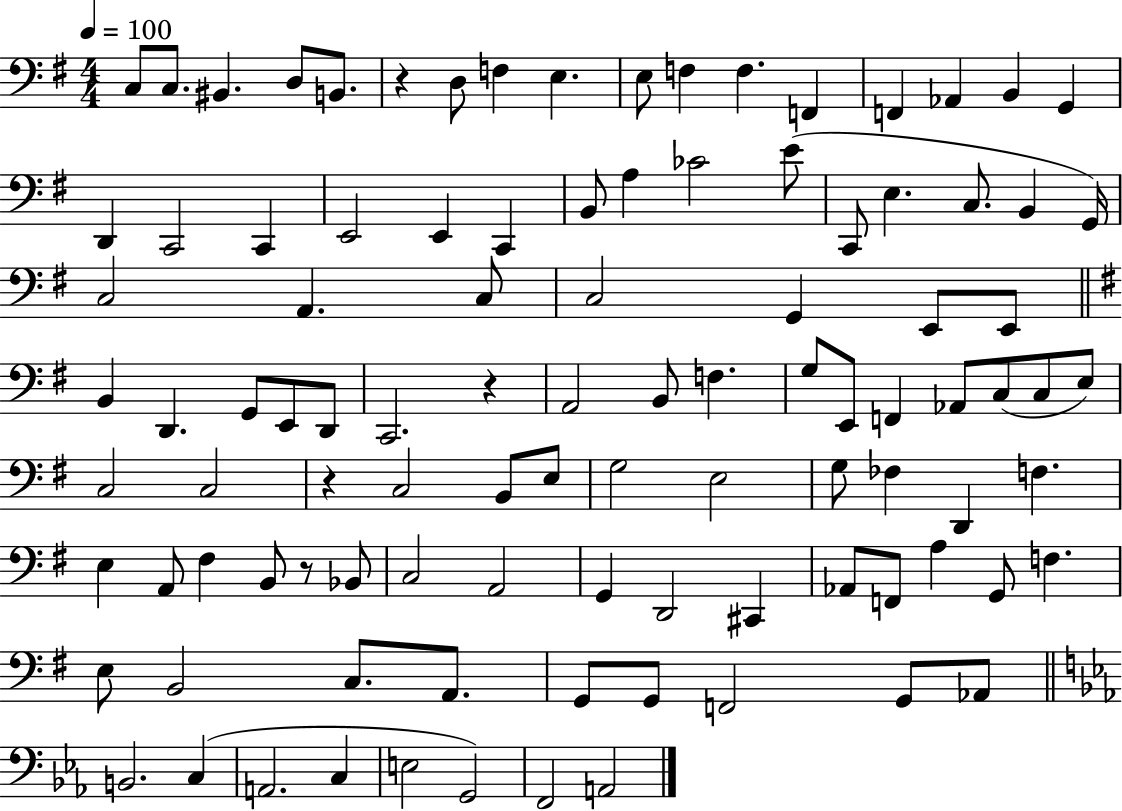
X:1
T:
M:4/4
L:1/8
Q:1/4=100
K:G clef=bass
C, C,3/2 ^B,,3 D, =B,,3/2 | z2 D, =F,2 E,3 | E, =F,2 =F,3 =F,,2 | =F,,2 _A,,2 B,,2 G,,2 |
D,,2 C,,4 C,,2 | E,,4 E,,2 C,,2 | B,, A,2 _C4 (E | C,, E,3 C,3/2 B,,2 G,,/2) |
C,4 A,,3 C, | C,4 G,,2 E,, E,, ||
K:G clef=bass
B,,2 D,,3 G,, E,, D,, | C,,6 z2 | A,,4 B,, =F,3 | G, E,, =F,,2 _A,, (C, C, E,) |
C,4 C,4 | z2 C,4 B,, E, | G,4 E,4 | G, _F,2 D,,2 =F,3 |
E,2 A,, F,2 B,, z _B,, | C,4 A,,4 | G,,2 D,,4 ^C,,2 | _A,, =F,, =A,2 G,, =F,3 |
E, B,,4 C,3/2 A,,3/2 | G,, G,, =F,,4 G,, _A,, ||
K:Cm clef=bass
=B,,6 (C,2 | =A,,6 C,2 | =E,4 G,,4) | F,,4 =A,,4 |]